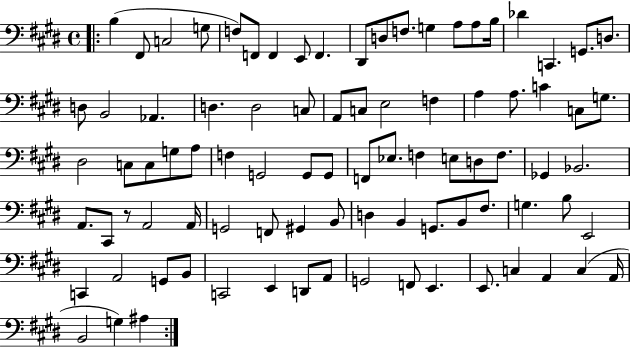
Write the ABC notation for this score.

X:1
T:
M:C
L:1/8
K:E clef=bass
|: (B,2 F,, =C,4 =G, | =F,) =F,, =F,,2 E,, =F,,3 | D,, =D, =F,3/2 =G,2 A, A, B,/2 | _D2 =C,,3 =G,,3/2 =D,3/2 |
=D, B,,4 _A,,3 | =D,3 =D,4 =C, | A,, =C, E,4 =F,2 | A,2 A,3/2 =C2 =C, =G,3/2 |
D,4 =C, =C, =G, A, | =F,2 =G,,4 =G,, =G,, | =F,, _E,3/2 =F,2 =E, =D, =F,3/2 | _G,,2 _B,,6 |
A,,3/2 C,, z A,,4 A,,/2 | =G,,4 =F,, ^G,,2 B,, | =D,2 B,,2 =G,,3/2 B,, F,3/2 | =G,3 B, E,,4 |
=C,,2 A,,4 =G,, B,, | =C,,4 E,,2 =D,, A,, | =G,,4 =F,, E,,3 | E,,3/2 =C,2 A,,2 (=C,2 A,,/2 |
B,,4 =G,2) ^A,2 :|